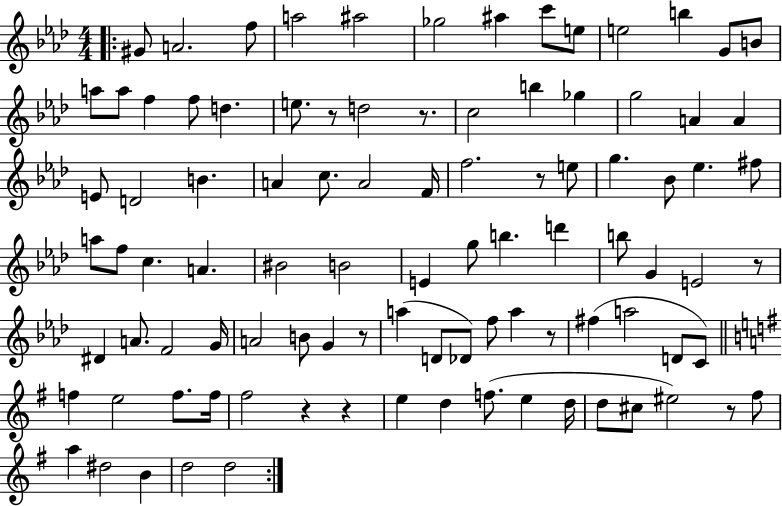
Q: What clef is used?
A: treble